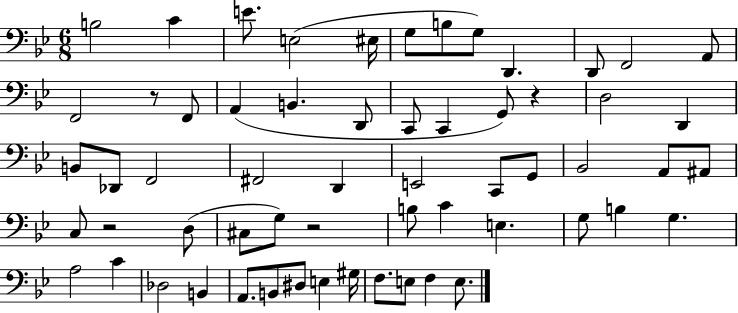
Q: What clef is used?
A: bass